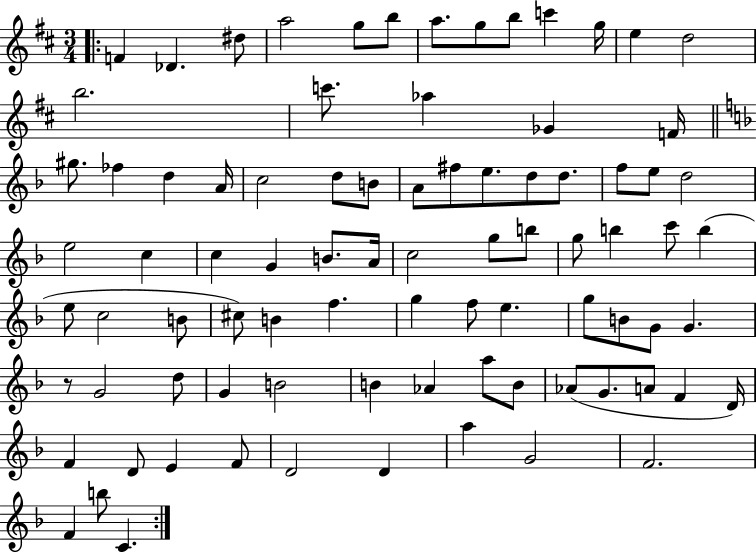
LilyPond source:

{
  \clef treble
  \numericTimeSignature
  \time 3/4
  \key d \major
  \repeat volta 2 { \bar ".|:" f'4 des'4. dis''8 | a''2 g''8 b''8 | a''8. g''8 b''8 c'''4 g''16 | e''4 d''2 | \break b''2. | c'''8. aes''4 ges'4 f'16 | \bar "||" \break \key d \minor gis''8. fes''4 d''4 a'16 | c''2 d''8 b'8 | a'8 fis''8 e''8. d''8 d''8. | f''8 e''8 d''2 | \break e''2 c''4 | c''4 g'4 b'8. a'16 | c''2 g''8 b''8 | g''8 b''4 c'''8 b''4( | \break e''8 c''2 b'8 | cis''8) b'4 f''4. | g''4 f''8 e''4. | g''8 b'8 g'8 g'4. | \break r8 g'2 d''8 | g'4 b'2 | b'4 aes'4 a''8 b'8 | aes'8( g'8. a'8 f'4 d'16) | \break f'4 d'8 e'4 f'8 | d'2 d'4 | a''4 g'2 | f'2. | \break f'4 b''8 c'4. | }
}